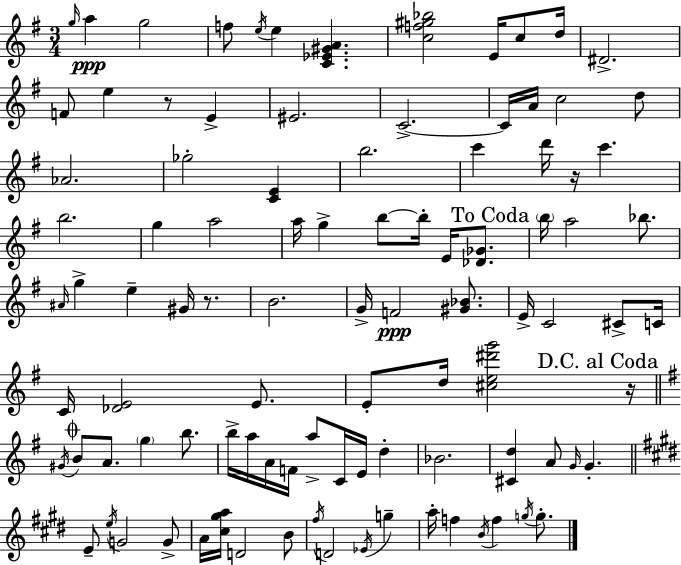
{G5/s} A5/q G5/h F5/e {E5/s} E5/q [C4,Eb4,G#4,A4]/q. [C5,F5,G#5,Bb5]/h E4/s C5/e D5/s D#4/h. F4/e E5/q R/e E4/q E#4/h. C4/h. C4/s A4/s C5/h D5/e Ab4/h. Gb5/h [C4,E4]/q B5/h. C6/q D6/s R/s C6/q. B5/h. G5/q A5/h A5/s G5/q B5/e B5/s E4/s [Db4,Gb4]/e. B5/s A5/h Bb5/e. {A#4/s} G5/q E5/q G#4/s R/e. B4/h. G4/s F4/h [G#4,Bb4]/e. E4/s C4/h C#4/e C4/s C4/s [Db4,E4]/h E4/e. E4/e D5/s [C#5,E5,D#6,G6]/h R/s {G#4/s} B4/e A4/e. G5/q B5/e. B5/s A5/s A4/s F4/s A5/e C4/s E4/s D5/q Bb4/h. [C#4,D5]/q A4/e {G4/s} G4/q. E4/e {E5/s} G4/h G4/e A4/s [C#5,G#5,A5]/s D4/h B4/e {F#5/s} D4/h {Eb4/s} G5/q A5/s F5/q {B4/s} F5/q {G5/s} G5/e.